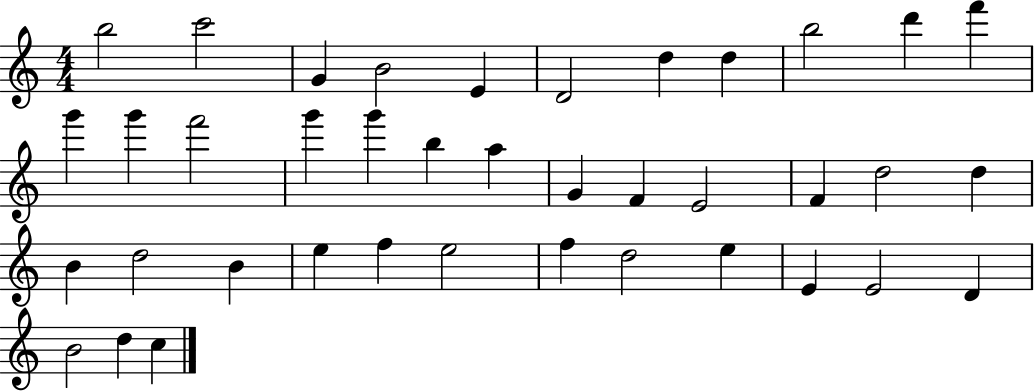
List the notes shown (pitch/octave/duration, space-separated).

B5/h C6/h G4/q B4/h E4/q D4/h D5/q D5/q B5/h D6/q F6/q G6/q G6/q F6/h G6/q G6/q B5/q A5/q G4/q F4/q E4/h F4/q D5/h D5/q B4/q D5/h B4/q E5/q F5/q E5/h F5/q D5/h E5/q E4/q E4/h D4/q B4/h D5/q C5/q